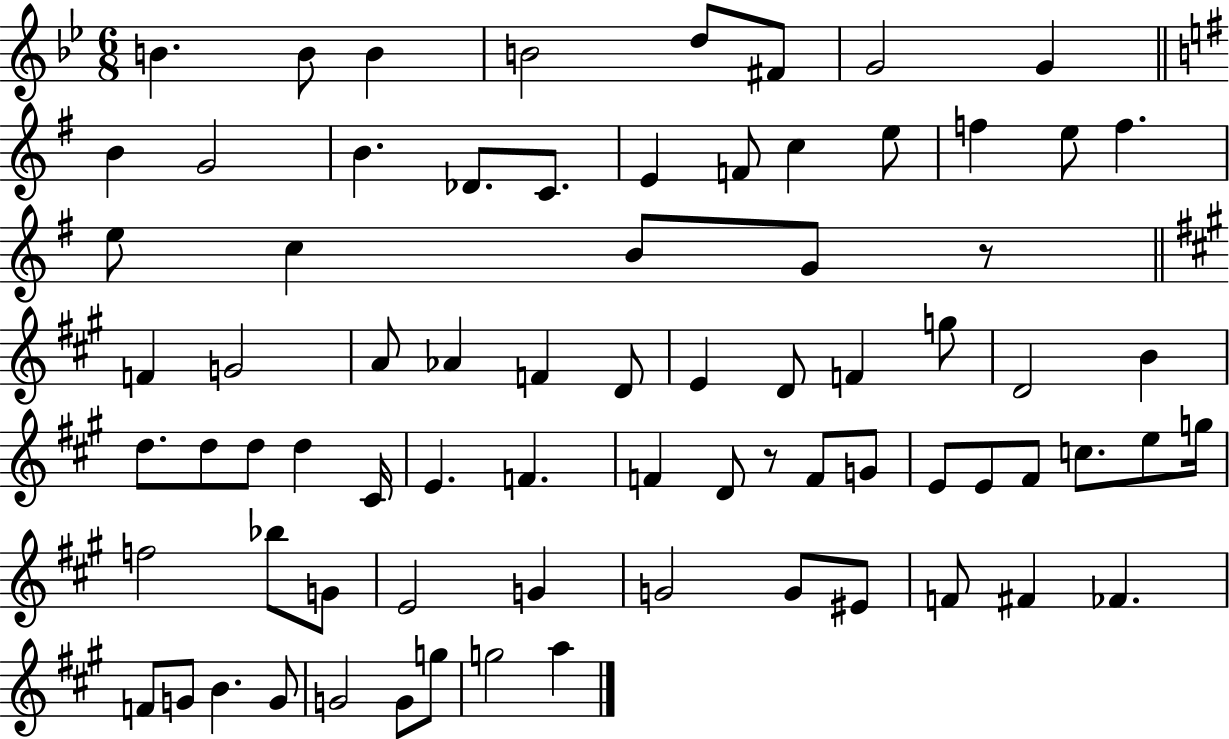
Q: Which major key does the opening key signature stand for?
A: Bb major